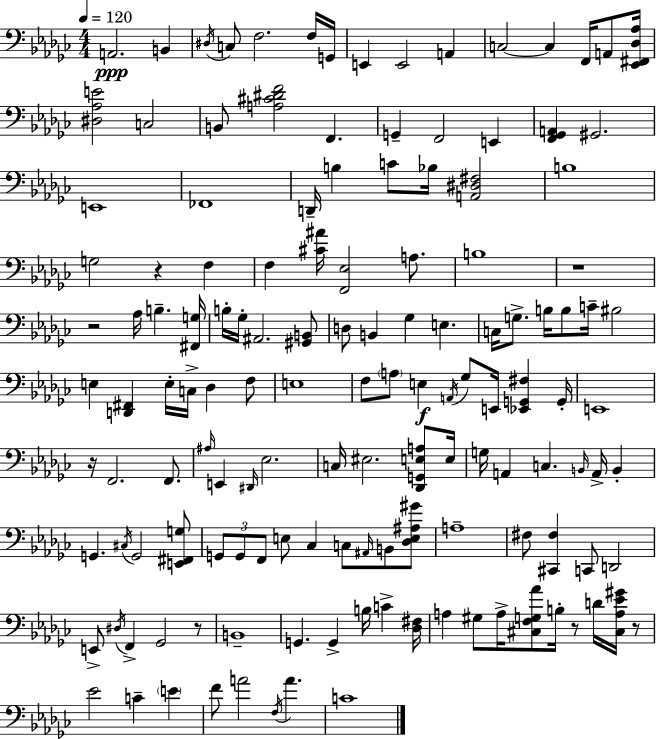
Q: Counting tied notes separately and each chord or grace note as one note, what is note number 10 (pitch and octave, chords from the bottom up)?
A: A2